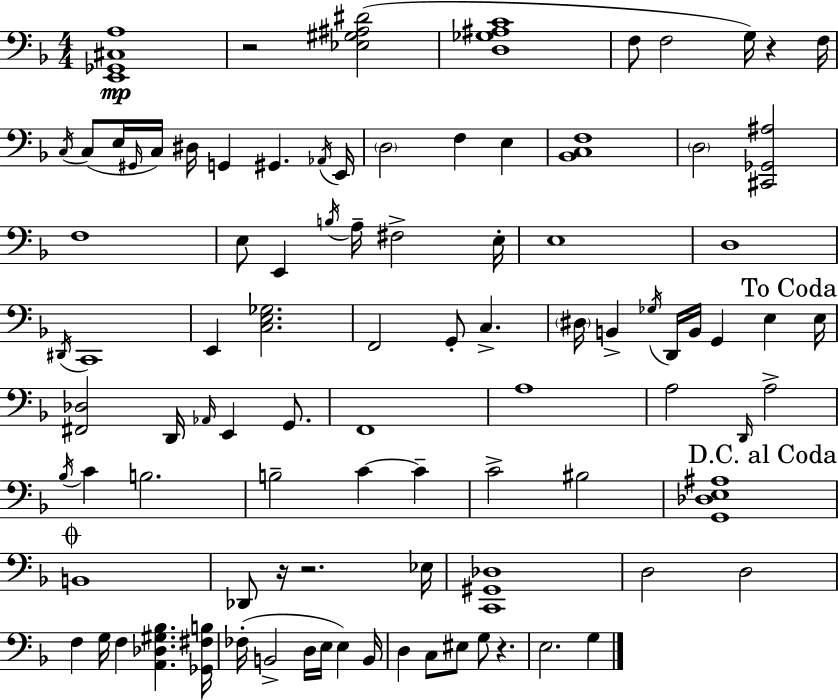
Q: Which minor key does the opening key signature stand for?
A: D minor